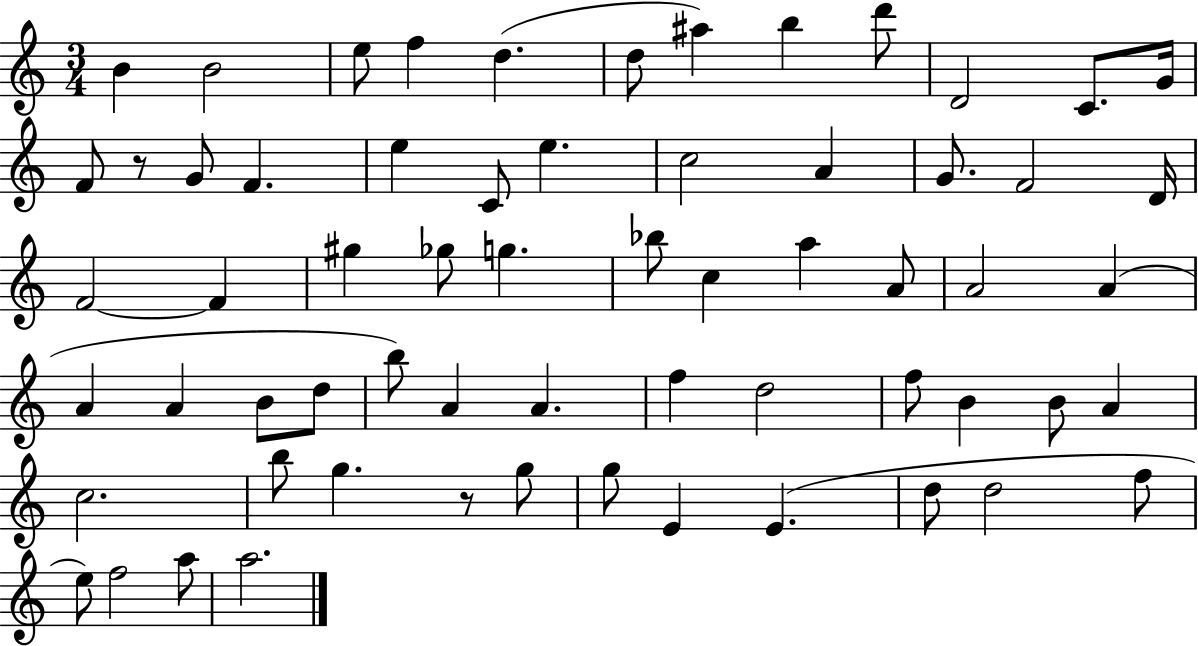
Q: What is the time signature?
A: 3/4